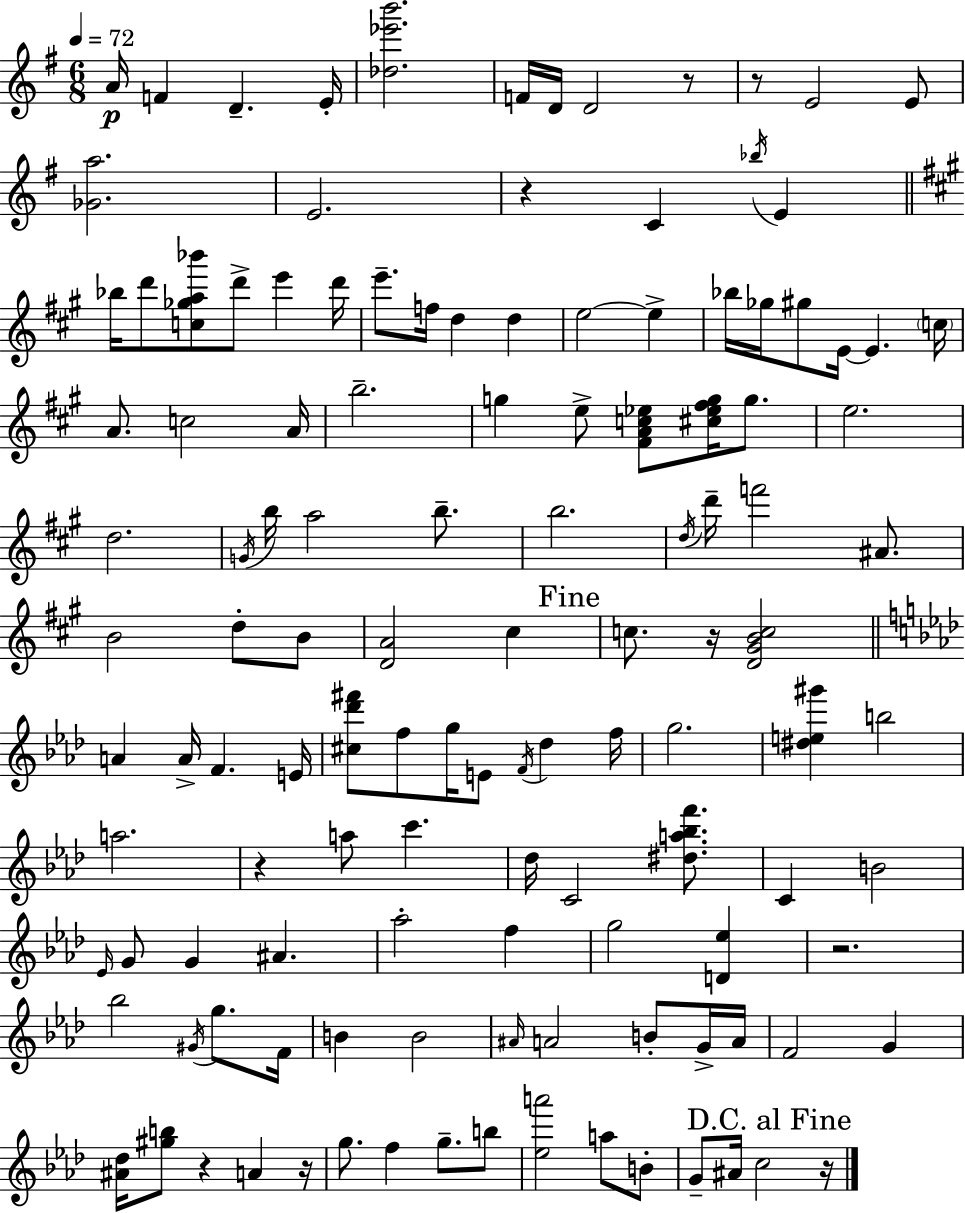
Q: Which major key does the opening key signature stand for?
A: G major